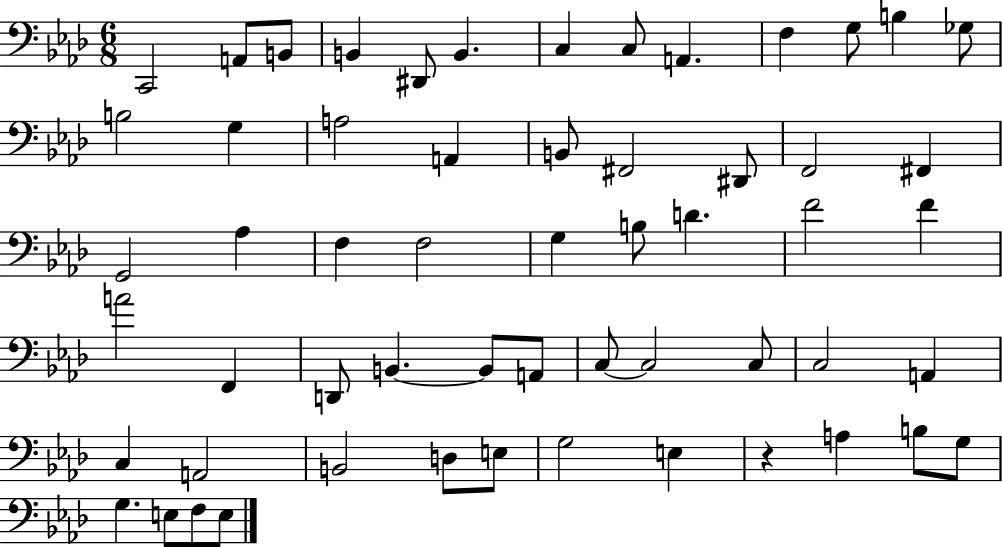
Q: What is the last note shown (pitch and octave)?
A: E3